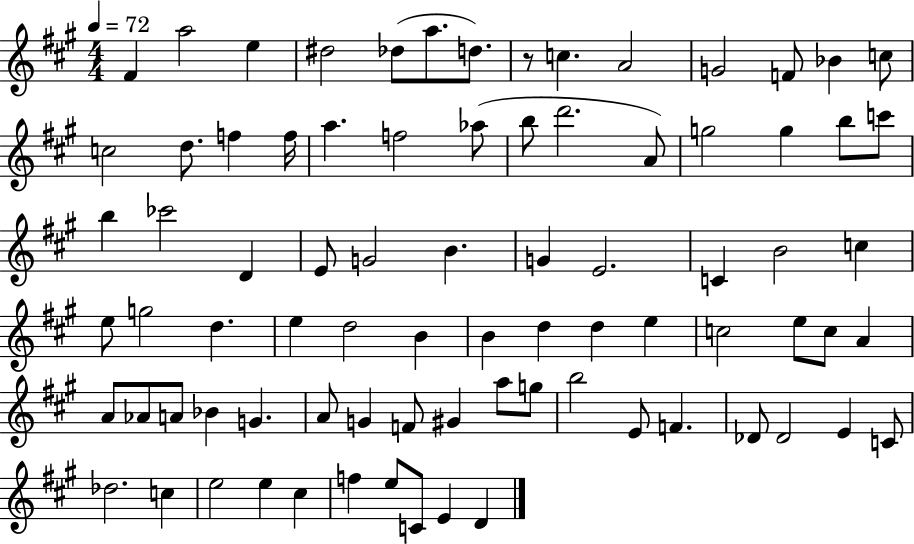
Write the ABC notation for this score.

X:1
T:
M:4/4
L:1/8
Q:1/4=72
K:A
F2 a4 e2 | ^d4 (_d a3/2 =d3/2) | z =c3 A4 | =G4 =F _B2 =c |
=c4 d3/2 =f2 =f/2 | a3 =f4 (_a | b d'6 A) | =g4 =g2 b =c' |
b2 _c'4 D2 | E =G4 B3 | =G2 E6 | =C2 B4 =c2 |
e =g4 d3 | e2 d4 B2 | B2 d2 d2 e2 | =c4 e =c A2 |
A _A =A _B2 =G3 | A =G2 =F ^G2 a =g | b4 E =F3 | _D _D4 E2 =C |
_d6 =c2 | e4 e2 c2 | =f2 e =C E2 D2 |]